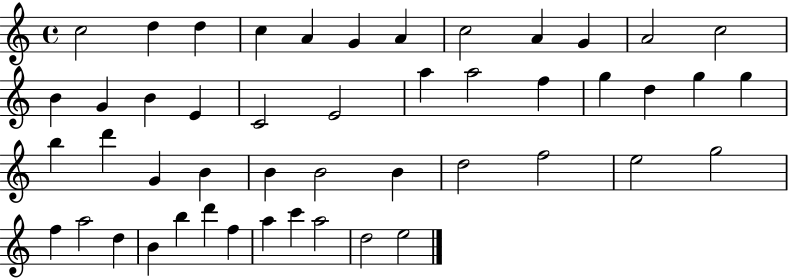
C5/h D5/q D5/q C5/q A4/q G4/q A4/q C5/h A4/q G4/q A4/h C5/h B4/q G4/q B4/q E4/q C4/h E4/h A5/q A5/h F5/q G5/q D5/q G5/q G5/q B5/q D6/q G4/q B4/q B4/q B4/h B4/q D5/h F5/h E5/h G5/h F5/q A5/h D5/q B4/q B5/q D6/q F5/q A5/q C6/q A5/h D5/h E5/h